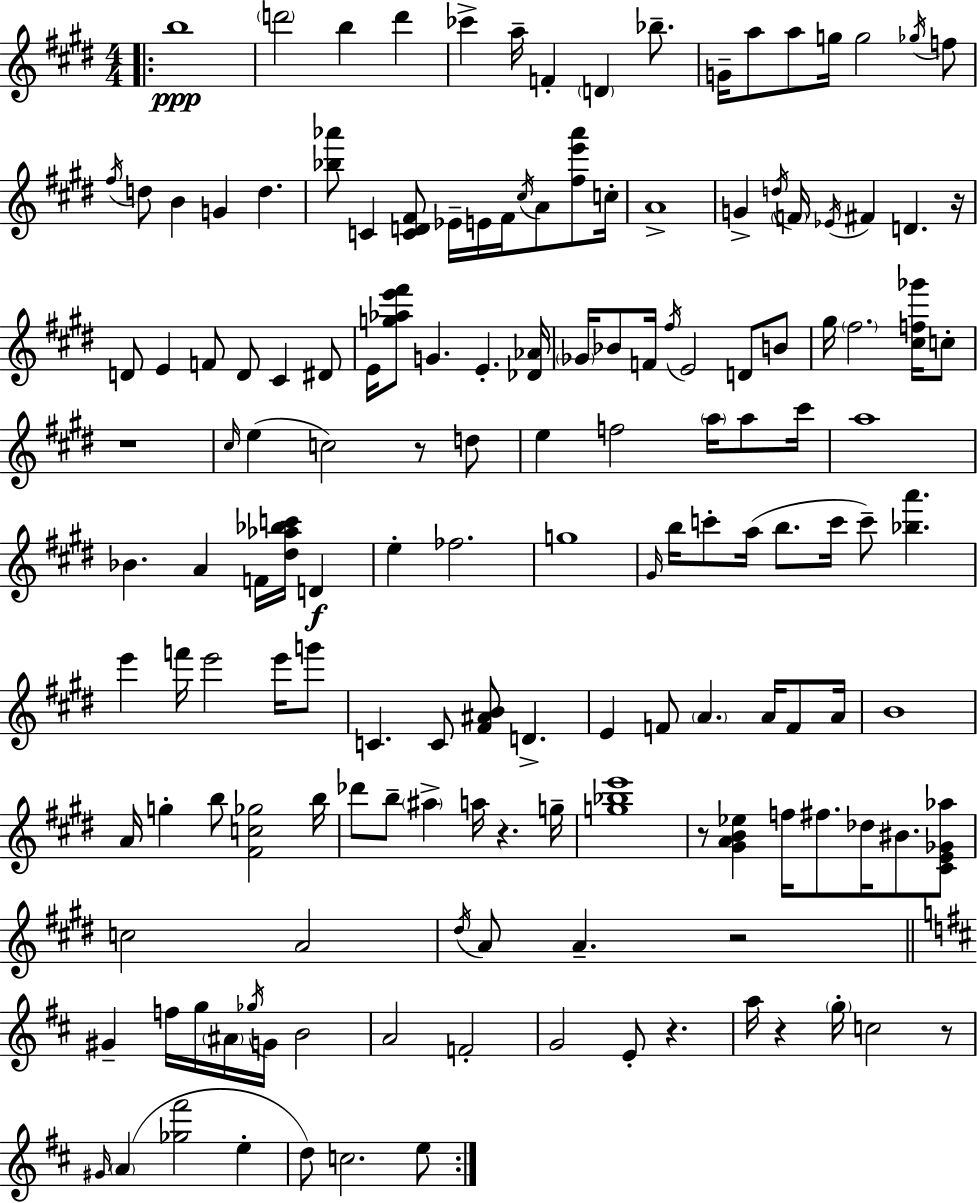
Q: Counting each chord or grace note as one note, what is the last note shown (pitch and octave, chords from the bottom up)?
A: E5